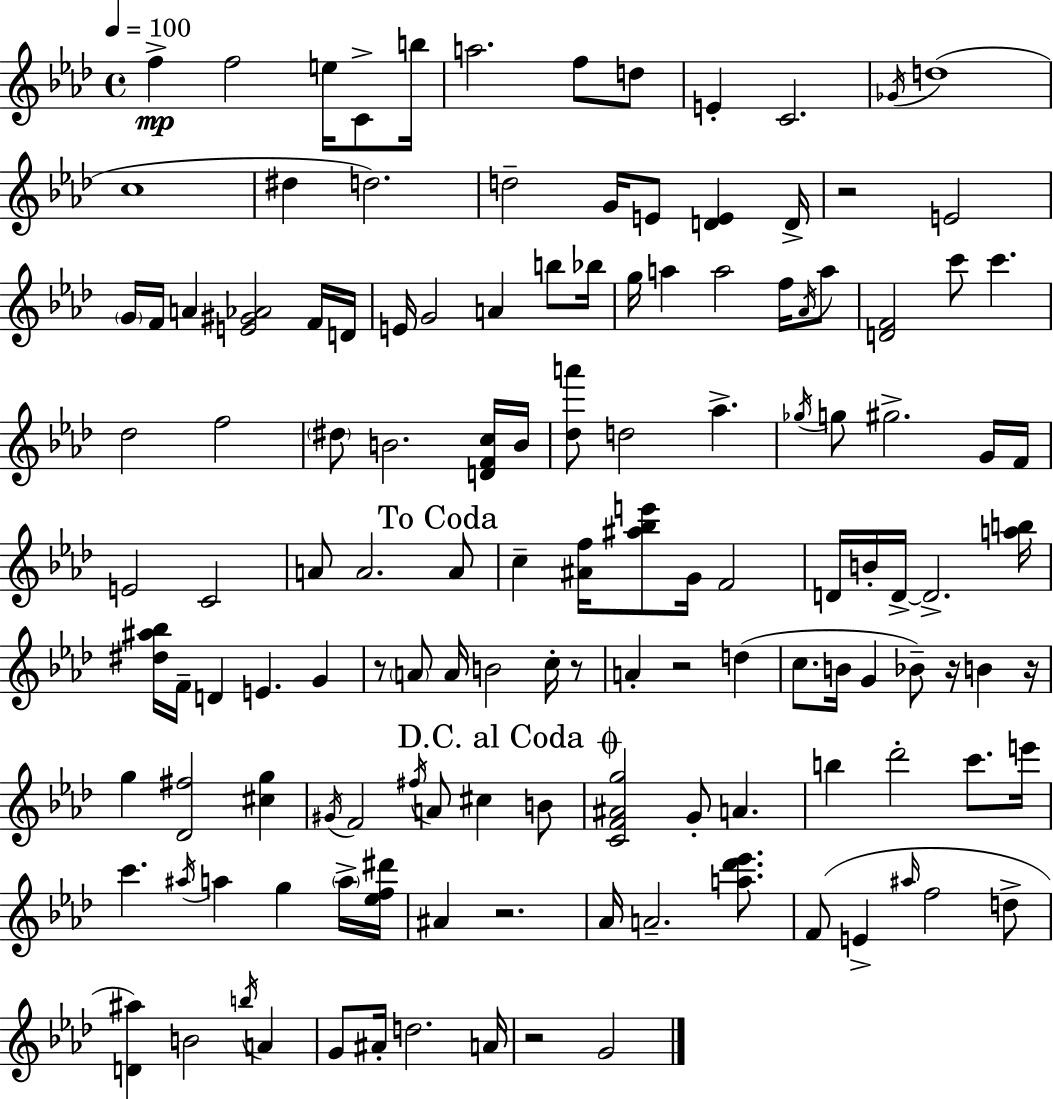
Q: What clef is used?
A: treble